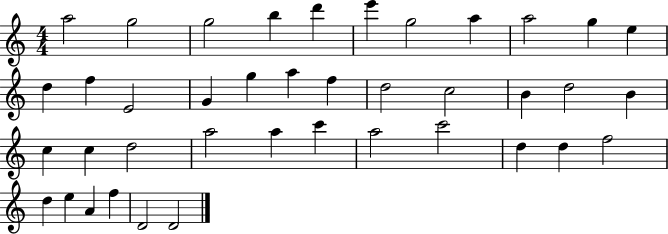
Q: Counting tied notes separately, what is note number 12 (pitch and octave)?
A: D5